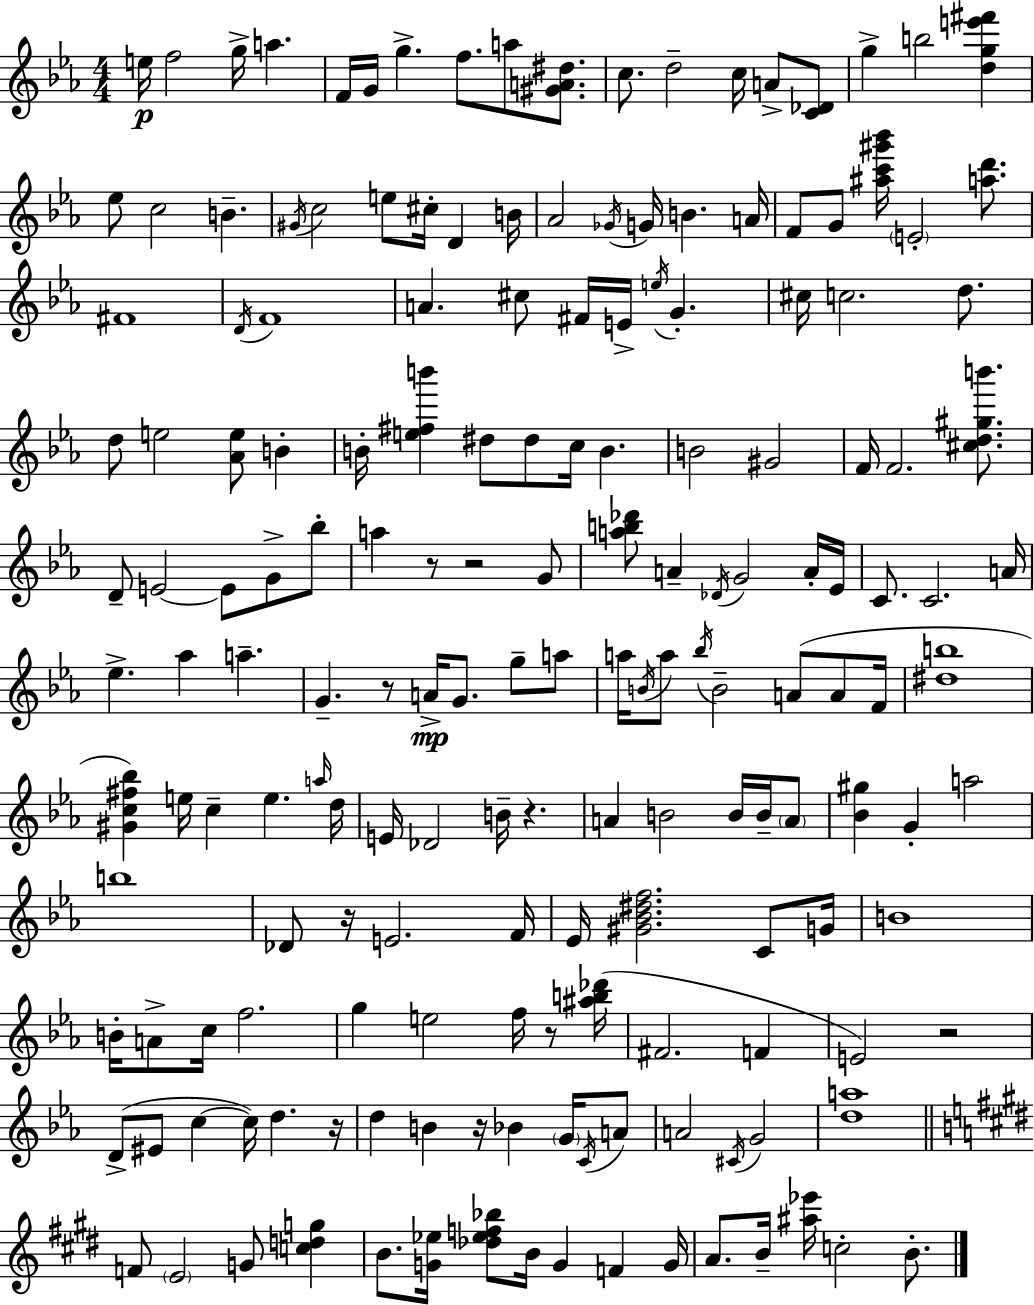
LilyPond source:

{
  \clef treble
  \numericTimeSignature
  \time 4/4
  \key ees \major
  e''16\p f''2 g''16-> a''4. | f'16 g'16 g''4.-> f''8. a''8 <gis' a' dis''>8. | c''8. d''2-- c''16 a'8-> <c' des'>8 | g''4-> b''2 <d'' g'' e''' fis'''>4 | \break ees''8 c''2 b'4.-- | \acciaccatura { gis'16 } c''2 e''8 cis''16-. d'4 b'16 | aes'2 \acciaccatura { ges'16 } g'16 b'4. a'16 | f'8 g'8 <ais'' c''' gis''' bes'''>16 \parenthesize e'2-. <a'' d'''>8. | \break fis'1 | \acciaccatura { d'16 } f'1 | a'4. cis''8 fis'16 e'16-> \acciaccatura { e''16 } g'4.-. | cis''16 c''2. d''8. | \break d''8 e''2 <aes' e''>8 b'4-. | b'16-. <e'' fis'' b'''>4 dis''8 dis''8 c''16 b'4. | b'2 gis'2 | f'16 f'2. <cis'' d'' gis'' b'''>8. | \break d'8-- e'2~ e'8 g'8-> bes''8-. | a''4 r8 r2 g'8 | <a'' b'' des'''>8 a'4-- \acciaccatura { des'16 } g'2 a'16-. ees'16 | c'8. c'2. a'16 | \break ees''4.-> aes''4 a''4.-- | g'4.-- r8 a'16->\mp g'8. g''8-- a''8 | a''16 \acciaccatura { b'16 } a''8 \acciaccatura { bes''16 } b'2-- a'8( a'8 f'16 | <dis'' b''>1 | \break <gis' c'' fis'' bes''>4) e''16 c''4-- e''4. \grace { a''16 } d''16 | e'16 des'2 b'16-- r4. | a'4 b'2 b'16 b'16-- \parenthesize a'8 | <bes' gis''>4 g'4-. a''2 | \break b''1 | des'8 r16 e'2. f'16 | ees'16 <gis' bes' dis'' f''>2. c'8 g'16 | b'1 | \break b'16-. a'8-> c''16 f''2. | g''4 e''2 f''16 r8 <ais'' b'' des'''>16( | fis'2. f'4 | e'2) r2 | \break d'8->( eis'8 c''4~ c''16) d''4. r16 | d''4 b'4 r16 bes'4 \parenthesize g'16 \acciaccatura { c'16 } a'8 | a'2 \acciaccatura { cis'16 } g'2 | <d'' a''>1 | \break \bar "||" \break \key e \major f'8 \parenthesize e'2 g'8 <c'' d'' g''>4 | b'8. <g' ees''>16 <des'' ees'' f'' bes''>8 b'16 g'4 f'4 g'16 | a'8. b'16-- <ais'' ees'''>16 c''2-. b'8.-. | \bar "|."
}